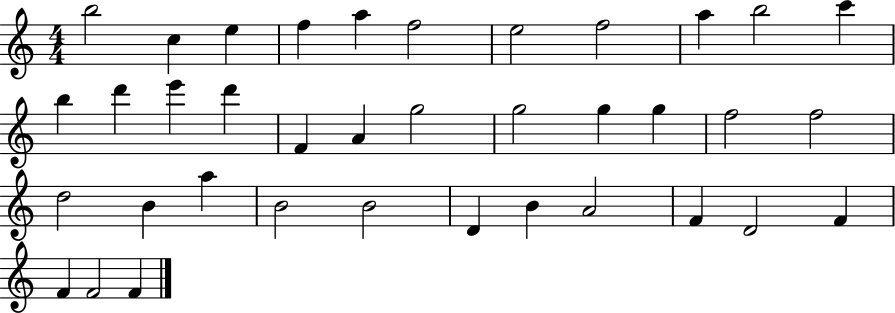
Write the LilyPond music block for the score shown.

{
  \clef treble
  \numericTimeSignature
  \time 4/4
  \key c \major
  b''2 c''4 e''4 | f''4 a''4 f''2 | e''2 f''2 | a''4 b''2 c'''4 | \break b''4 d'''4 e'''4 d'''4 | f'4 a'4 g''2 | g''2 g''4 g''4 | f''2 f''2 | \break d''2 b'4 a''4 | b'2 b'2 | d'4 b'4 a'2 | f'4 d'2 f'4 | \break f'4 f'2 f'4 | \bar "|."
}